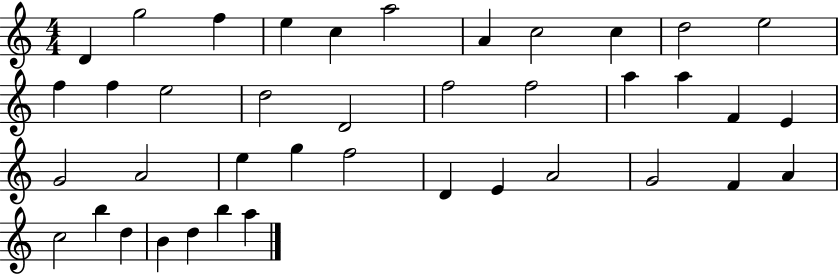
X:1
T:
M:4/4
L:1/8
K:C
D2 g4 f2 | e2 c2 a4 | A2 c4 c2 | d4 e4 |
f2 f2 e4 | d4 D4 | f4 f4 | a2 a2 F2 E2 |
G4 A4 | e2 g2 f4 | D2 E2 A4 | G4 F2 A2 |
c4 b2 d2 | B2 d2 b2 a2 |]